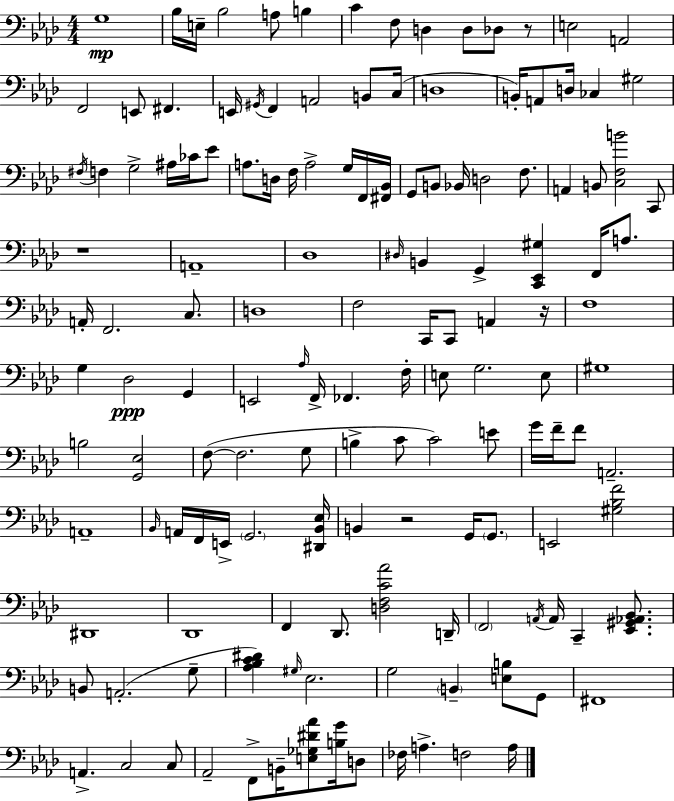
G3/w Bb3/s E3/s Bb3/h A3/e B3/q C4/q F3/e D3/q D3/e Db3/e R/e E3/h A2/h F2/h E2/e F#2/q. E2/s {G#2/s} F2/q A2/h B2/e C3/s D3/w B2/s A2/e D3/s Cb3/q G#3/h {F#3/s} F3/q G3/h A#3/s Cb4/s Eb4/e A3/e. D3/s F3/s A3/h G3/s F2/s [F#2,Bb2]/s G2/e B2/e Bb2/s D3/h F3/e. A2/q B2/e [C3,F3,B4]/h C2/e R/w A2/w Db3/w {D#3/s} B2/q G2/q [C2,Eb2,G#3]/q F2/s A3/e. A2/s F2/h. C3/e. D3/w F3/h C2/s C2/e A2/q R/s F3/w G3/q Db3/h G2/q E2/h {Ab3/s} F2/s Fb2/q. F3/s E3/e G3/h. E3/e G#3/w B3/h [G2,Eb3]/h F3/e F3/h. G3/e B3/q C4/e C4/h E4/e G4/s F4/s F4/e A2/h. A2/w {Bb2/s} A2/s F2/s E2/s G2/h. [D#2,Bb2,Eb3]/s B2/q R/h G2/s G2/e. E2/h [G#3,Bb3,F4]/h D#2/w Db2/w F2/q Db2/e. [D3,F3,C4,Ab4]/h D2/s F2/h {A2/s} A2/s C2/q [Eb2,G#2,Ab2,Bb2]/e. B2/e A2/h. G3/e [Ab3,Bb3,C4,D#4]/q {G#3/s} Eb3/h. G3/h B2/q [E3,B3]/e G2/e F#2/w A2/q. C3/h C3/e Ab2/h F2/e B2/s [E3,Gb3,D#4,Ab4]/e [B3,G4]/s D3/e Fb3/s A3/q. F3/h A3/s